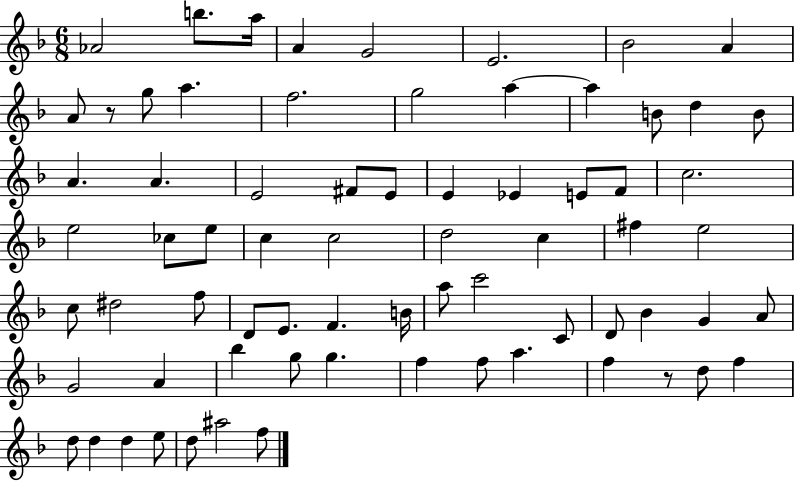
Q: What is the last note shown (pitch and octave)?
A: F5